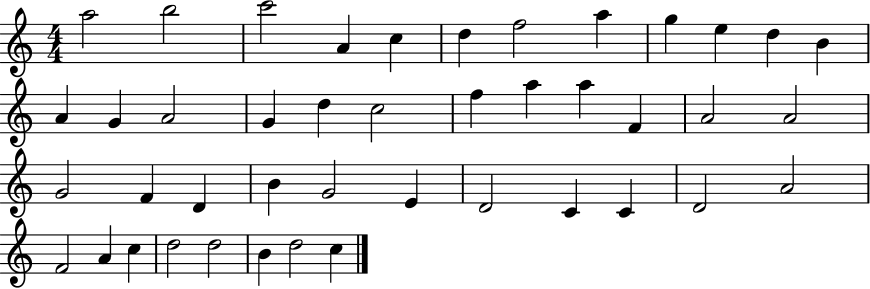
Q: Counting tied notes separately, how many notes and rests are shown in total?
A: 43